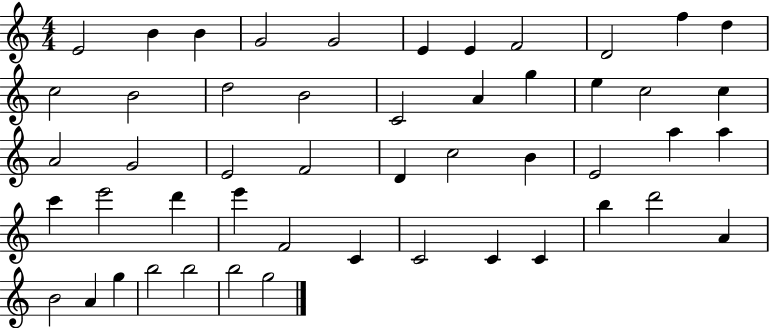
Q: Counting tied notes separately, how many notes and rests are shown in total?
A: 50